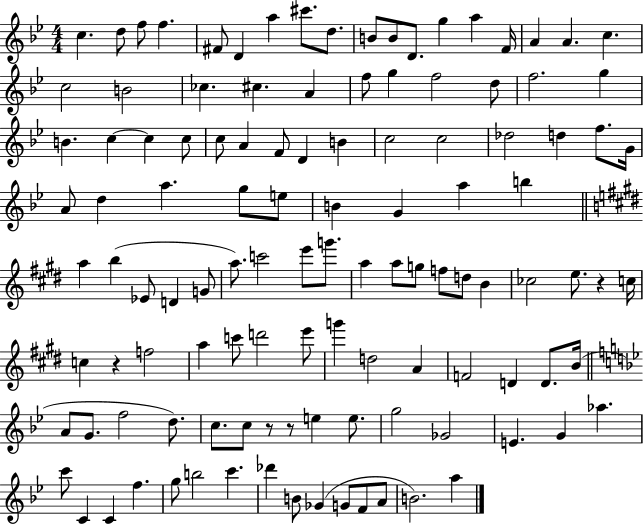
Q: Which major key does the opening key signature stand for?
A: Bb major